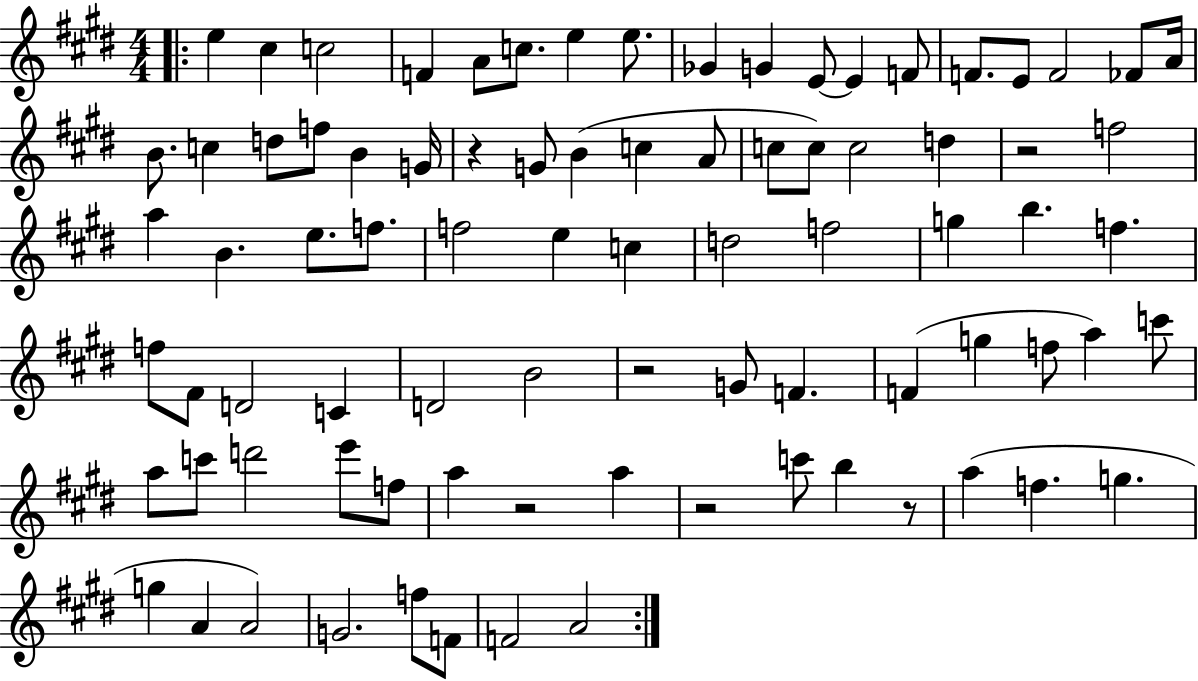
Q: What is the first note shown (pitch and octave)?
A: E5